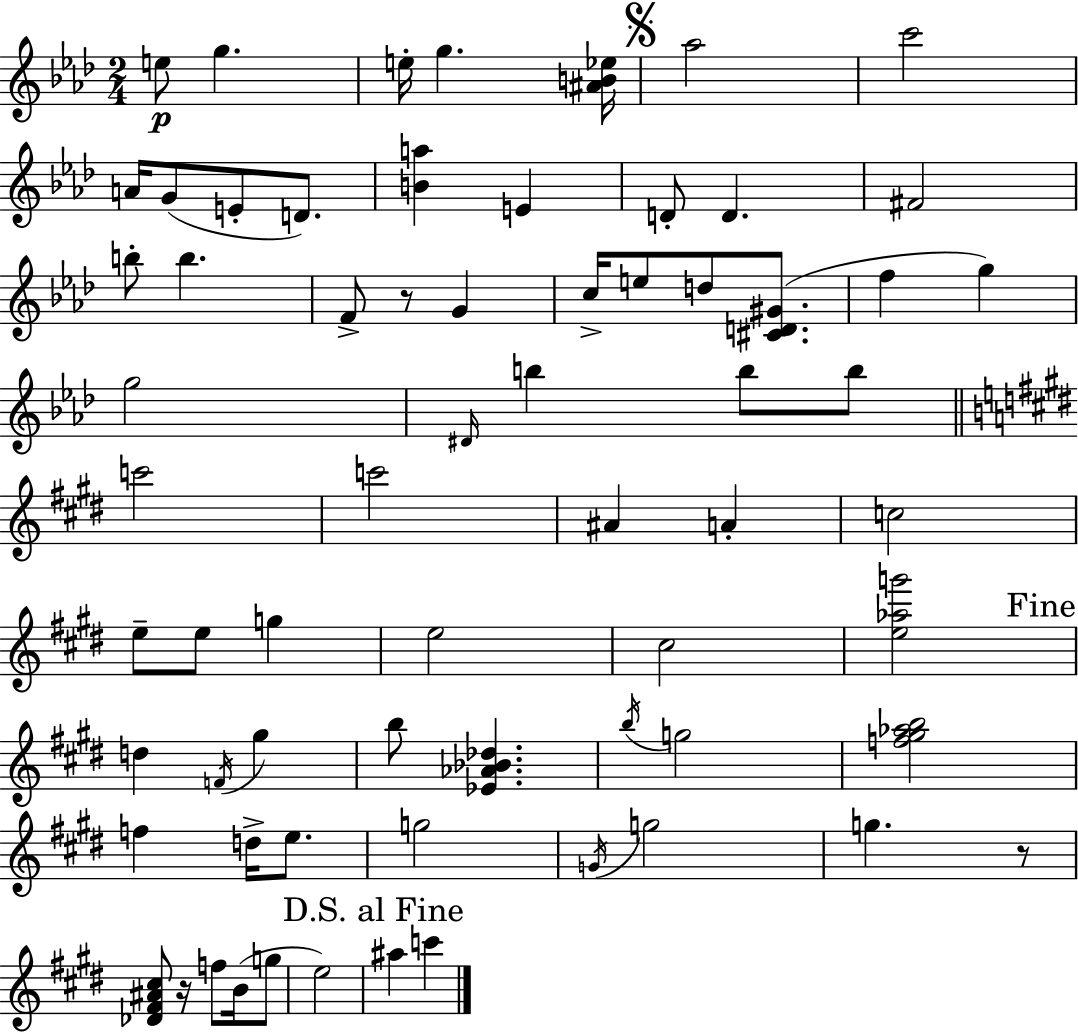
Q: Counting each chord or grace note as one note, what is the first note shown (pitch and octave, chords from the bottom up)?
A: E5